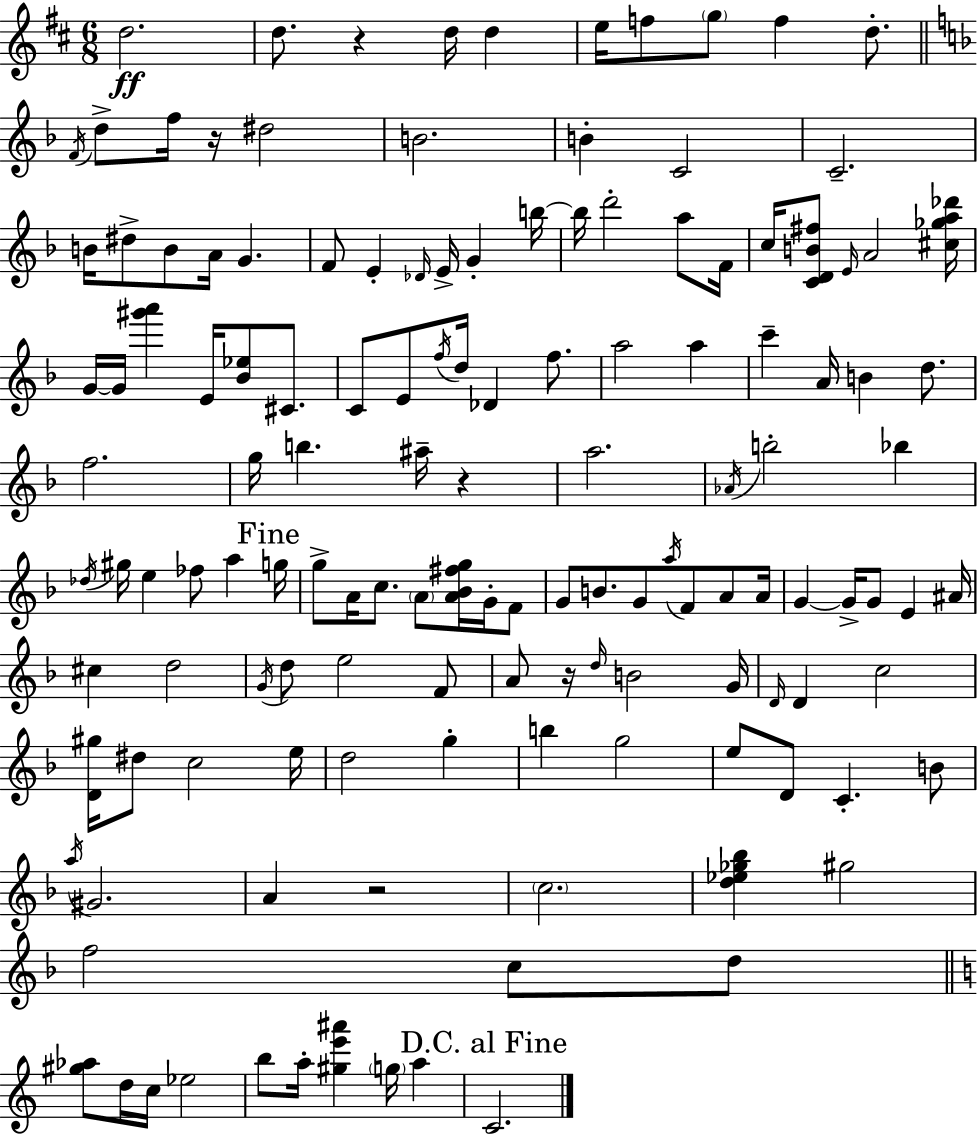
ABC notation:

X:1
T:
M:6/8
L:1/8
K:D
!ff!d6 | d3/2 z2 d/2 d2 | e/2 =f g =f2 .d3/2 ||
K:F
{/F/2} !accent!d f/2 z/2 ^d4 | =B6 | .=B2 C4 | !tenuto!C6 |
=B/2 !accent!^d =B A/2 G3 | F .E2 {_D/2} !accent!E/2 .G2 =b/2- | =b/2 .d'4 a F/2 | c/2 [CD=B^f] {E/2} A4 [^c_ga_d']/2 |
G/2- G/2 [^g'a']2 E/2 [B_e] ^C3/2 | C E {/f/2} d/2 _D2 f3/2 | a4 a2 | !tenuto!c'2 A/2 =B2 d3/2 |
f6 | g/2 =b3 !tenuto!^a/2 z2 | a6 | {/_A/2} .=b4 _b2 |
{/_d/2} ^g/2 e2 _f a2 =g/2 "^Fine"| !accent!g A/2 c3/2 A [AB^fg]/2 .G/2 =F | G =B3/2 G {/a/2} F A A/2 | G2- !accent!G/2 G E2 ^A/2 |
^c2 d4 | {/G/2} d e4 F | A z/2 {d/2} =B4 G/2 | {D/2} D2 c4 |
[D^g]/2 ^d c4 e/2 | d4 .g2 | =b2 g4 | e D .C3 =B |
{/a/2} ^G6 | A2 z4 | c6 | [d_e_gb]2 ^g4 |
f4 c d ||
K:C
[^g_a] d/2 c/2 _e4 | b .a/2 [^ge'^a']2 =g/2 =a2 | C6 "^D.C. al Fine"|]